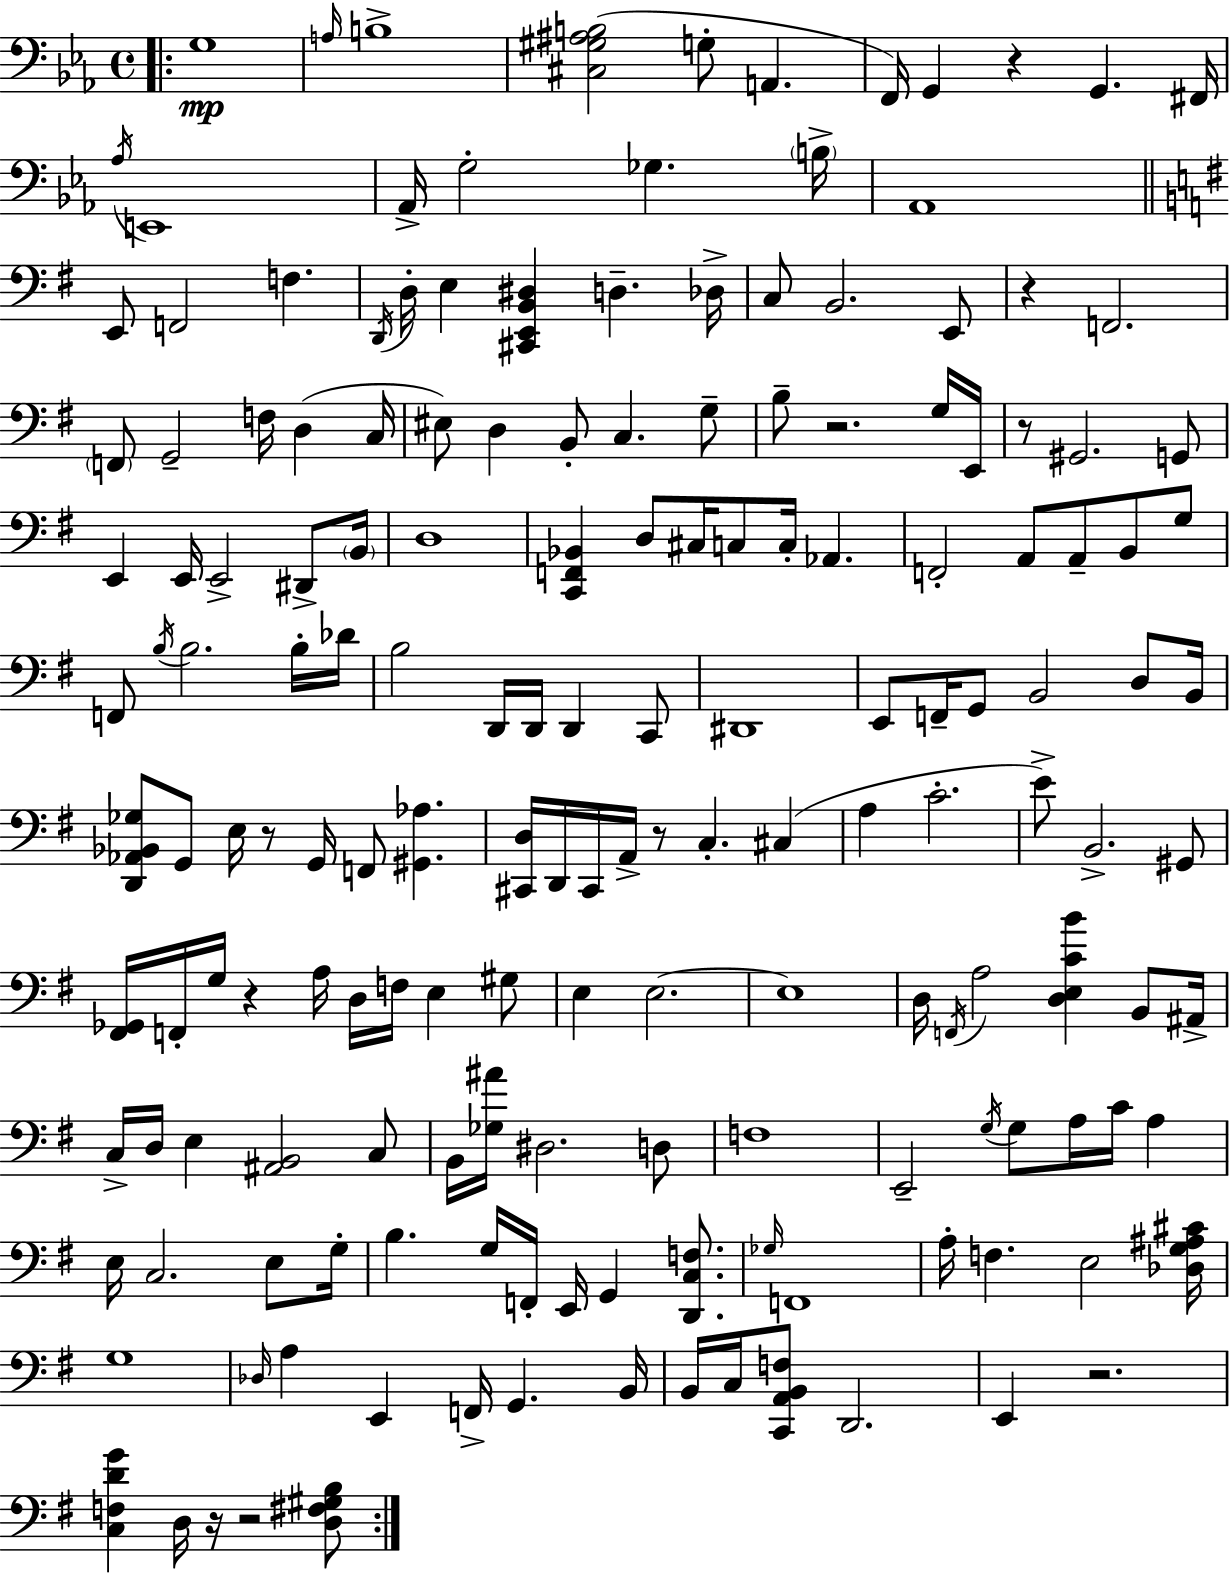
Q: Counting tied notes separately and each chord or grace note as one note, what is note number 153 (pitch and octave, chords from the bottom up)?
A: B2